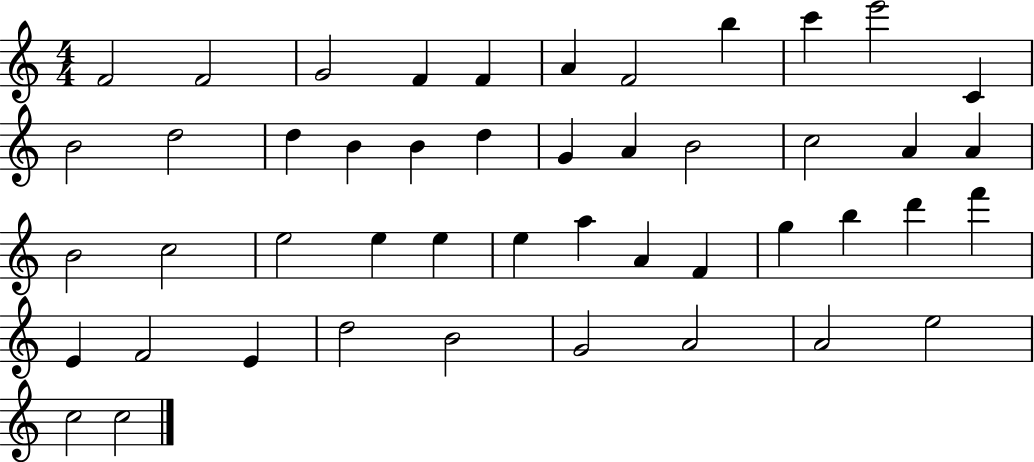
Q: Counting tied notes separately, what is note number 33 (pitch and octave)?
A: G5